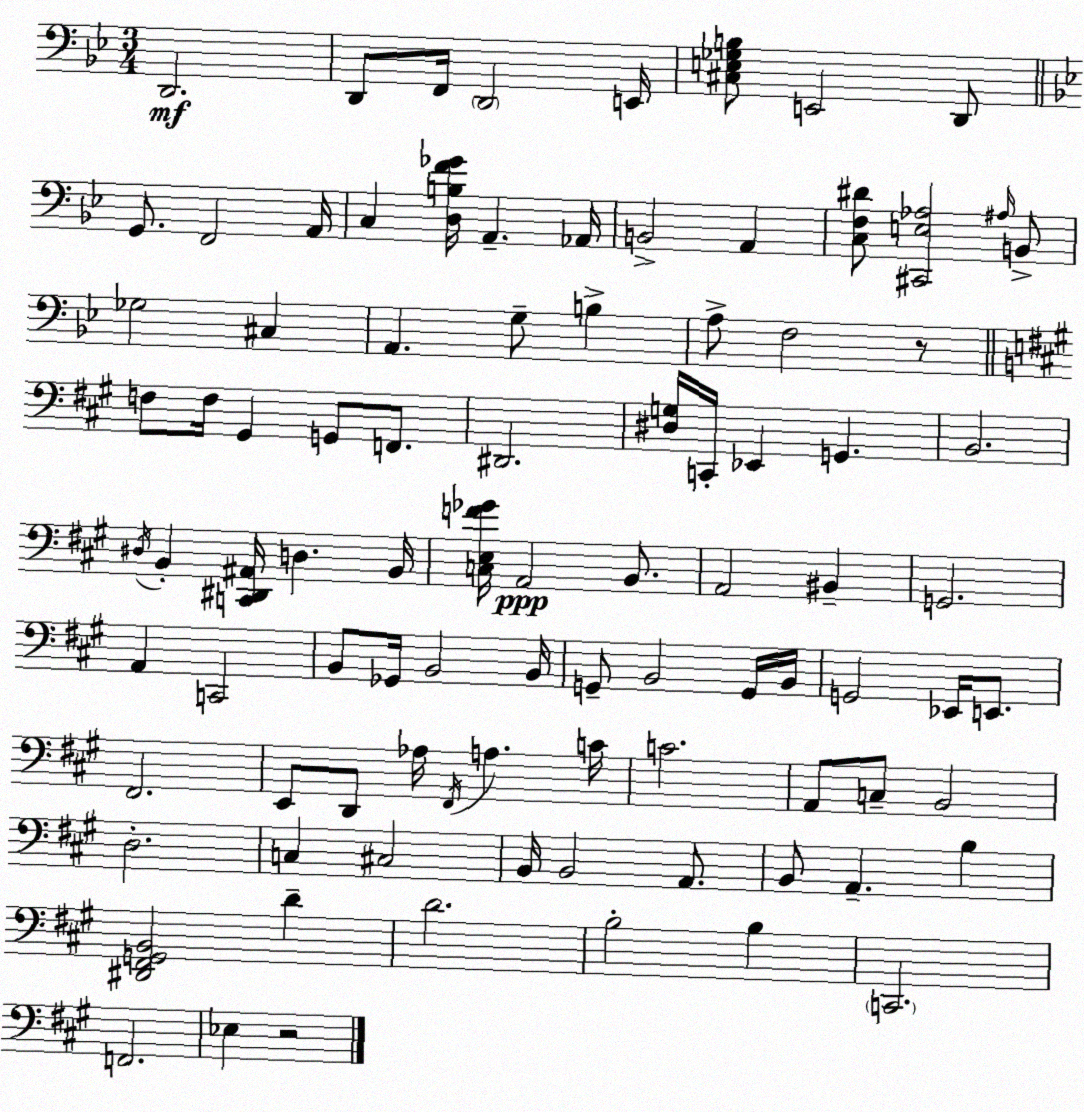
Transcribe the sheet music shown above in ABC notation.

X:1
T:
M:3/4
L:1/8
K:Gm clef=bass
!mf!D,,6 | D,, F,,/2 D,,4 =E,,/2 | [^C,=E,_G,=B,] =E,,4 D,, ||
K:Bb clef=bass
G,,3/2 F,,4 A,,/2 | C,2 [D,=B,F_G]/2 !tenuto!A,,3 _A,,/2 | !accent!=B,,4 A,,2 | [C,F,^D] [^C,,=E,_A,]4 {^A,/2} !accent!=B,, |
_G,4 ^C,2 | A,,3 !tenuto!G, !accent!=B,2 | !accent!A, F,4 z ||
K:A clef=bass
=F, =F,/2 G,,2 =G,, =F,,3/2 | ^D,,6 | [^D,=G,]/2 .=C,,/2 _E,,2 =G,,3 | B,,6 |
{/^D,/2} .B,,2 [=C,,^D,,^A,,]/2 =D,3 B,,/2 | [=C,E,=F_G]/2 !ppp!A,,4 B,,3/2 | A,,4 !tenuto!^B,,2 | =G,,6 |
A,,2 =C,,4 | B,, _G,,/2 B,,4 B,,/2 | !tenuto!=G,, B,,4 =G,,/2 B,,/2 | =G,,4 _E,,/2 =E,,3/2 |
F,,6 | E,, D,, _A,/2 {/F,,/2} =A,3 =C/2 | =C6 | A,, !tenuto!=C, B,,4 |
.D,6 | =C,2 ^C,4 | B,,/2 B,,4 A,,3/2 | B,, !tenuto!A,,3 B,2 |
[^D,,F,,=G,,B,,]4 !tenuto!=D2 | D6 | .B,4 B,2 | =C,,6 |
=F,,6 | _E,2 z4 |]